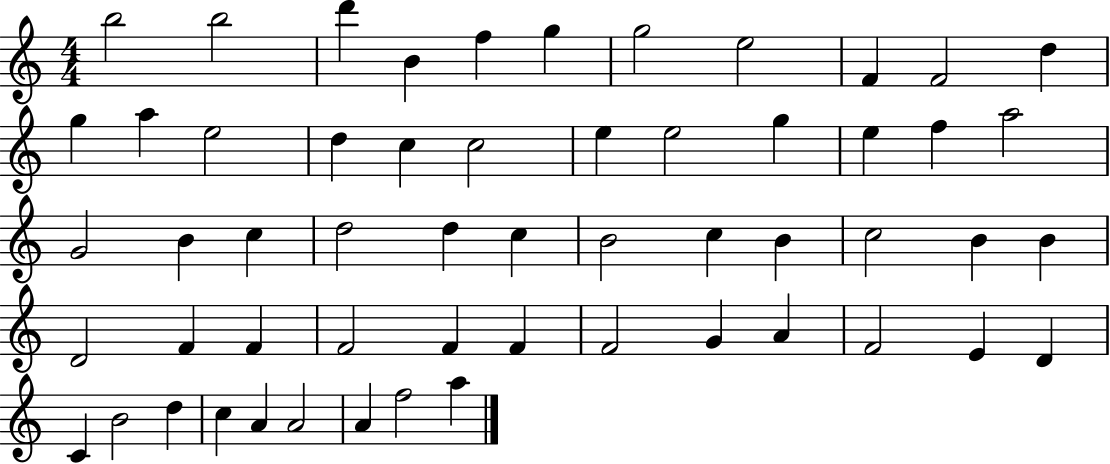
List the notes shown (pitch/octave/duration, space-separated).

B5/h B5/h D6/q B4/q F5/q G5/q G5/h E5/h F4/q F4/h D5/q G5/q A5/q E5/h D5/q C5/q C5/h E5/q E5/h G5/q E5/q F5/q A5/h G4/h B4/q C5/q D5/h D5/q C5/q B4/h C5/q B4/q C5/h B4/q B4/q D4/h F4/q F4/q F4/h F4/q F4/q F4/h G4/q A4/q F4/h E4/q D4/q C4/q B4/h D5/q C5/q A4/q A4/h A4/q F5/h A5/q